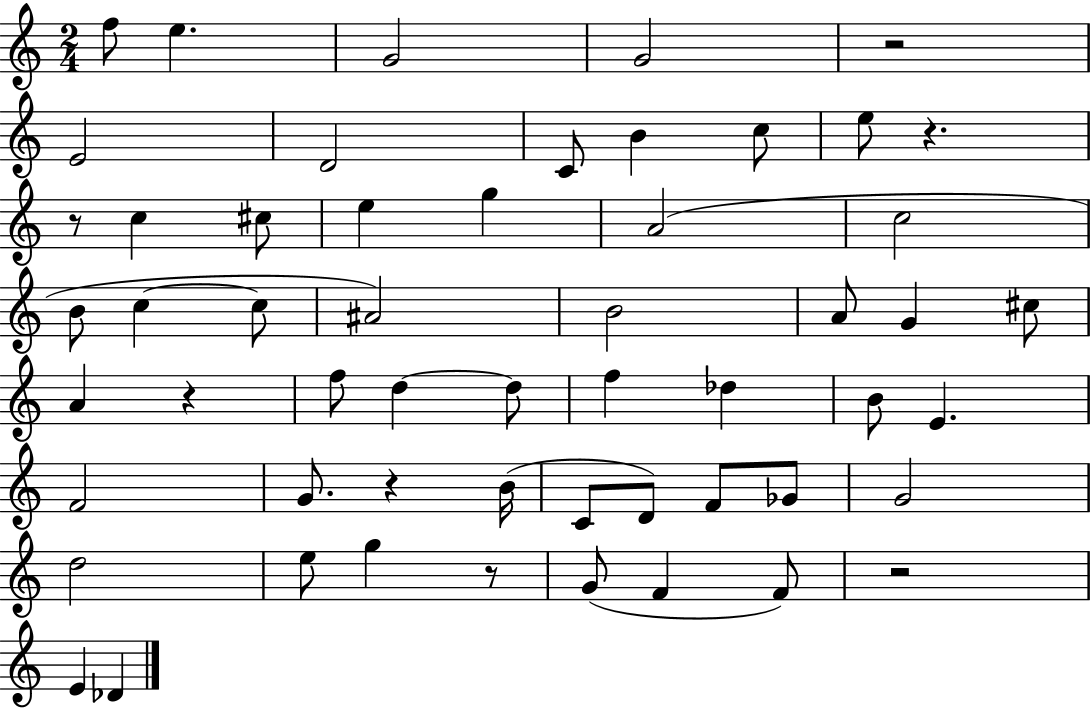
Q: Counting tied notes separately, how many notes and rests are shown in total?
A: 55